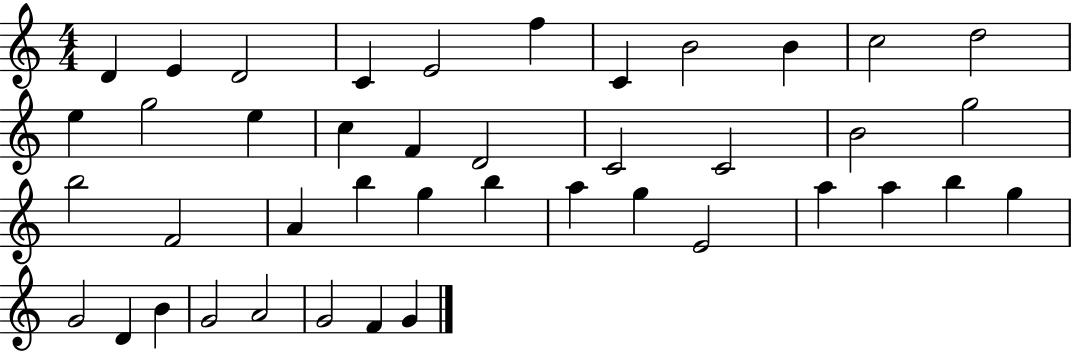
D4/q E4/q D4/h C4/q E4/h F5/q C4/q B4/h B4/q C5/h D5/h E5/q G5/h E5/q C5/q F4/q D4/h C4/h C4/h B4/h G5/h B5/h F4/h A4/q B5/q G5/q B5/q A5/q G5/q E4/h A5/q A5/q B5/q G5/q G4/h D4/q B4/q G4/h A4/h G4/h F4/q G4/q